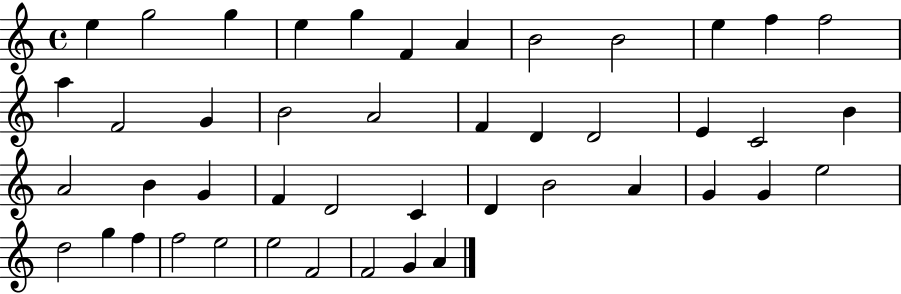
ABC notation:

X:1
T:
M:C
L:1/8
K:C
e2 g4 g2 | e2 g2 F2 A2 | B4 B4 | e2 f2 f4 |
a2 F4 G2 | B4 A4 | F2 D2 D4 | E2 C4 B2 |
A4 B2 G2 | F2 D4 C2 | D2 B4 A2 | G2 G2 e4 |
d4 g2 f2 | f4 e4 | e4 F4 | F4 G2 A2 |]